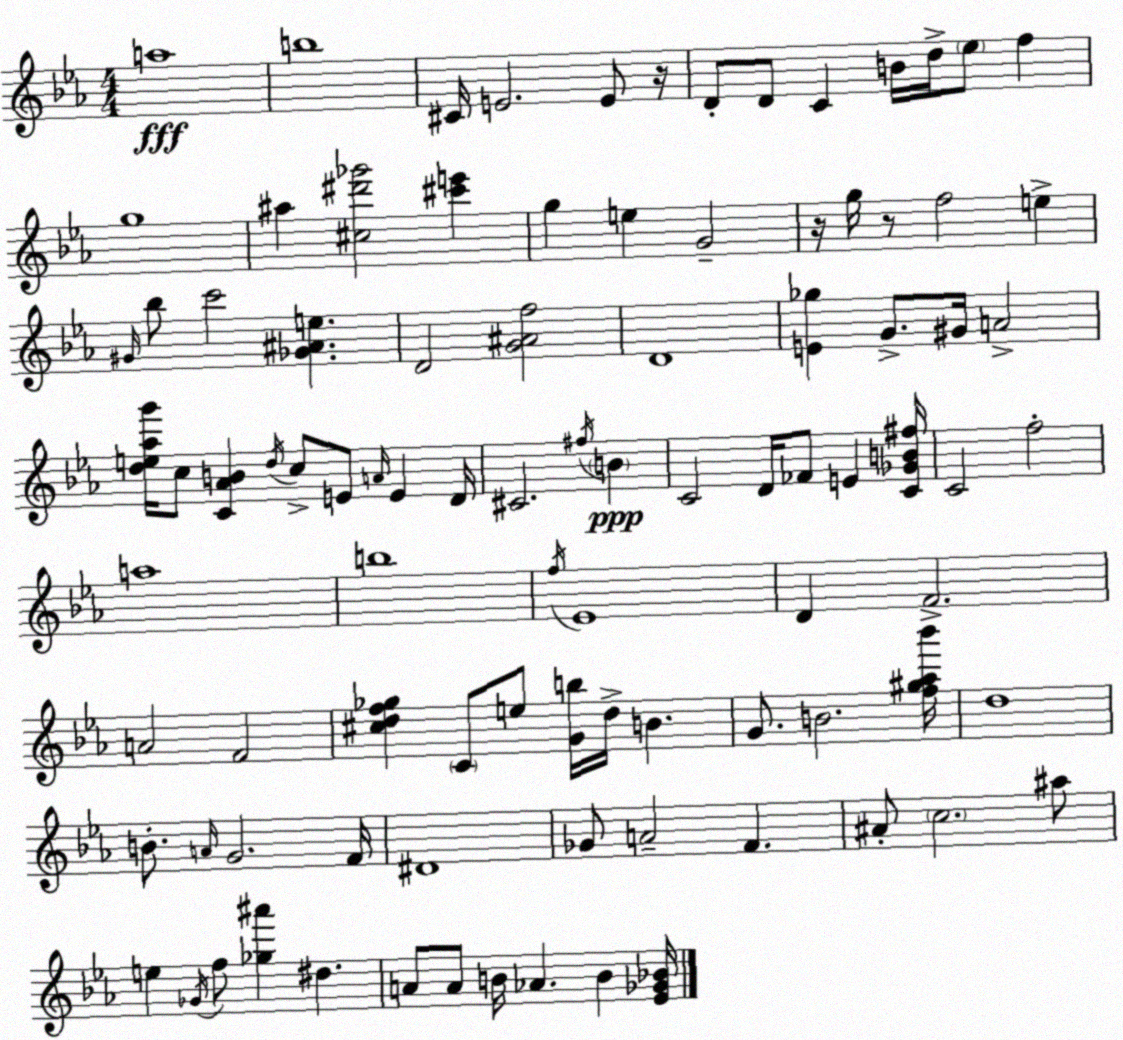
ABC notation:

X:1
T:
M:4/4
L:1/8
K:Eb
!fff!=a8 | =b8 | ^C/2 =E6 =E z/2 | .D D C2 =B/2 !accent!d/2 e f2 |
g8 | ^a2 [^c^d'_g']4 [^c'=e']2 | g2 =e2 !tenuto!G4 | z/2 g/2 z f4 !accent!=e2 |
{^G/2} b c'4 [_G^A=e]3 | D4 [G^Af]4 | D8 | [=E_g]2 !accent!=G3/2 ^G/2 !accent!=A4 |
[d=eag']/2 c [CA=B]2 {/d/2} !accent!c =E {=A/2} =E2 D/2 | ^C6 {/^f/2} !ppp!=B2 | C4 D/2 _F =E2 [C_G=B^f]/2 | C4 .f4 |
=a8 | =b8 | {/f/2} E8 | D2 !accent!F6 |
=A4 F4 | [^cdf_g]2 =C =e [=G=b]/2 !accent!d/2 =B3 | G3/2 =B6 [f^ga_b']/2 | d8 |
.=B3/2 {=A/2} G6 F/2 | ^D8 | _G !tenuto!=A4 F3 | .^A c6 ^a |
=e2 {/_G/2} f [_g^a']2 ^d3 | =A =A =B/2 _A3 =B2 [E_G_B]/2 |]